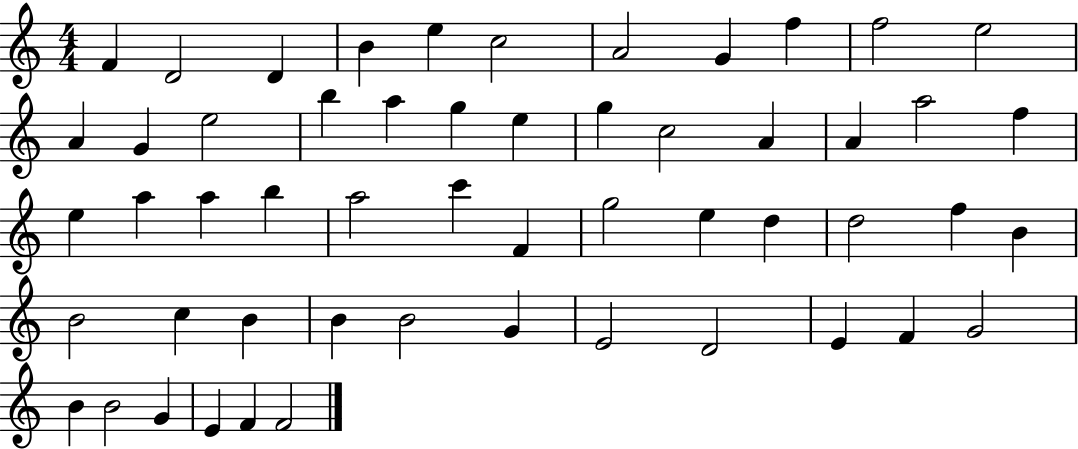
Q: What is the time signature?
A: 4/4